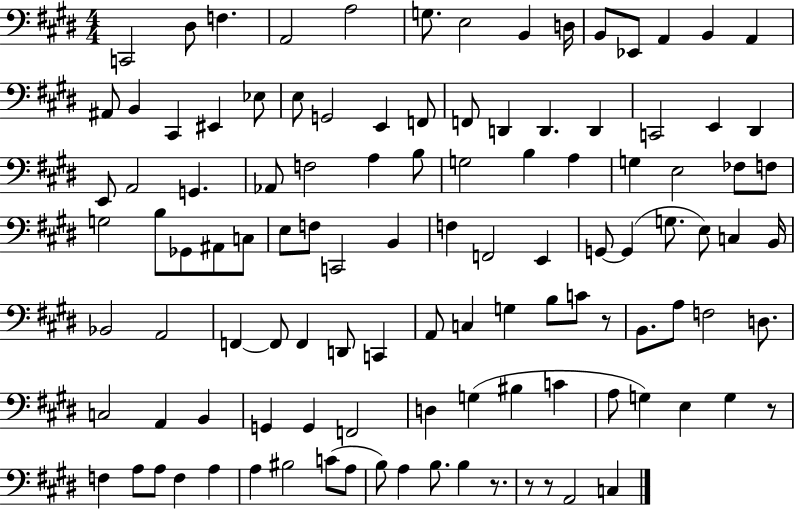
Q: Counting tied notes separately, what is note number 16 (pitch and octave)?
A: B2